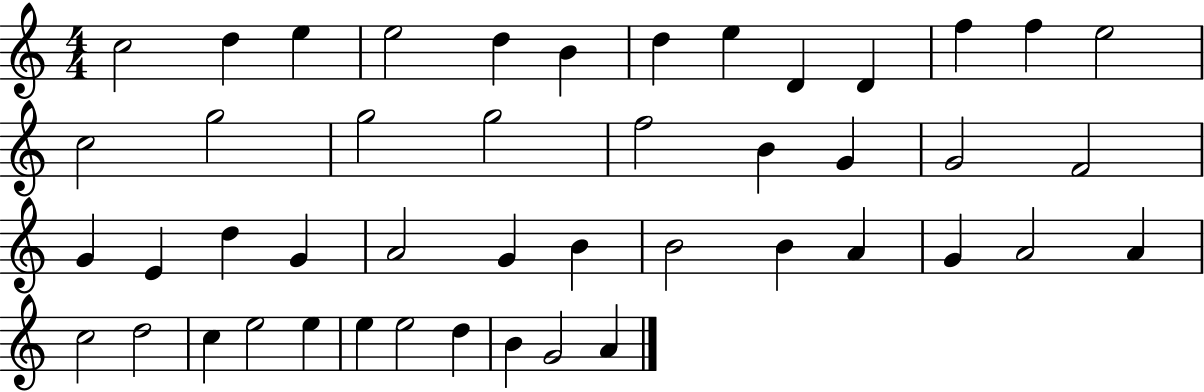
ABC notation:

X:1
T:
M:4/4
L:1/8
K:C
c4 d2 e2 | e4 d2 B2 | d2 e2 D2 D2 | f2 f2 e4 |
c4 g4 | g4 g4 | f4 B2 G2 | G4 F4 |
G2 E2 d2 G2 | A4 G2 B2 | B4 B2 A2 | G2 A4 A2 |
c4 d4 | c2 e4 e2 | e2 e4 d2 | B2 G4 A2 |]